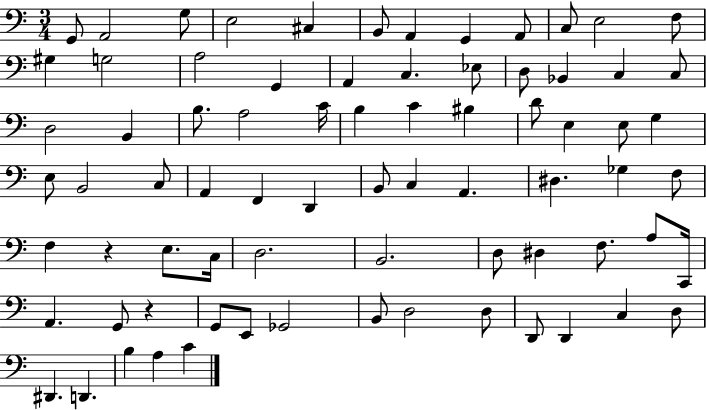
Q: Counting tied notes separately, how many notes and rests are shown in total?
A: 76